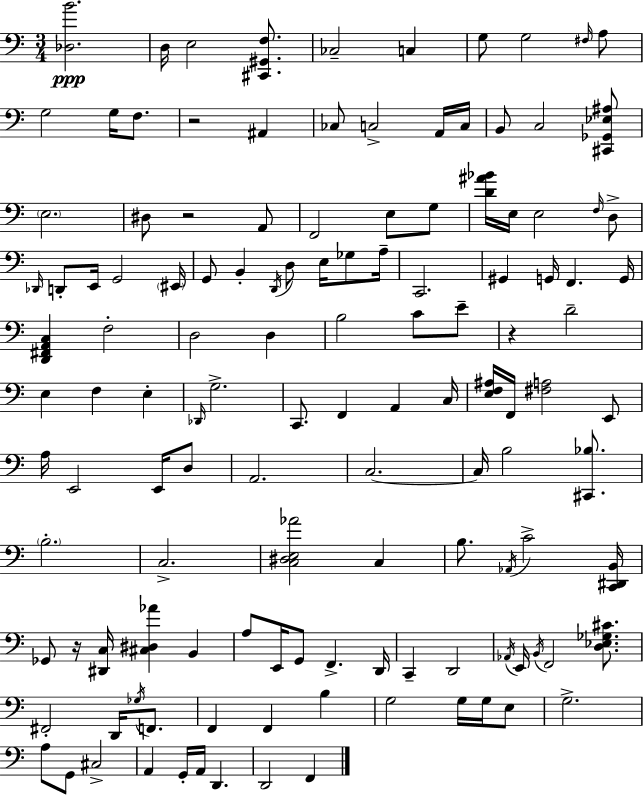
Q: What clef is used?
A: bass